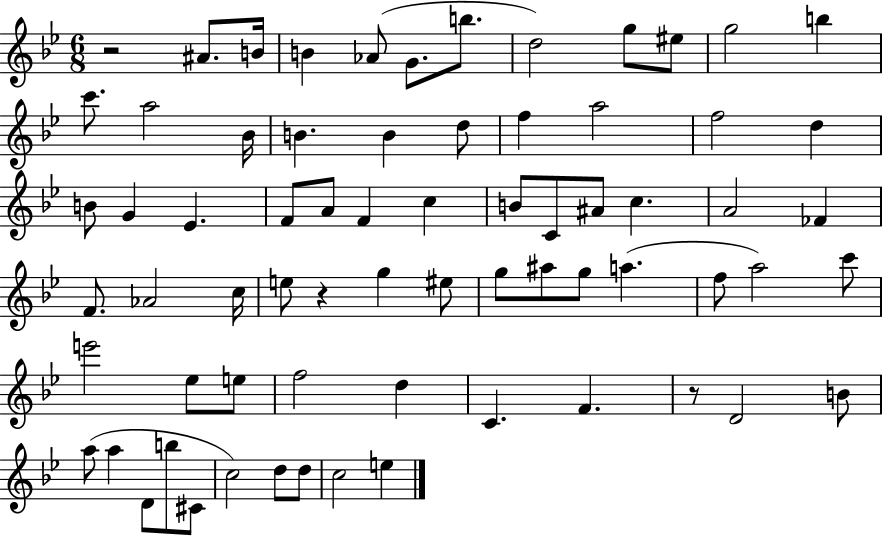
{
  \clef treble
  \numericTimeSignature
  \time 6/8
  \key bes \major
  r2 ais'8. b'16 | b'4 aes'8( g'8. b''8. | d''2) g''8 eis''8 | g''2 b''4 | \break c'''8. a''2 bes'16 | b'4. b'4 d''8 | f''4 a''2 | f''2 d''4 | \break b'8 g'4 ees'4. | f'8 a'8 f'4 c''4 | b'8 c'8 ais'8 c''4. | a'2 fes'4 | \break f'8. aes'2 c''16 | e''8 r4 g''4 eis''8 | g''8 ais''8 g''8 a''4.( | f''8 a''2) c'''8 | \break e'''2 ees''8 e''8 | f''2 d''4 | c'4. f'4. | r8 d'2 b'8 | \break a''8( a''4 d'8 b''8 cis'8 | c''2) d''8 d''8 | c''2 e''4 | \bar "|."
}